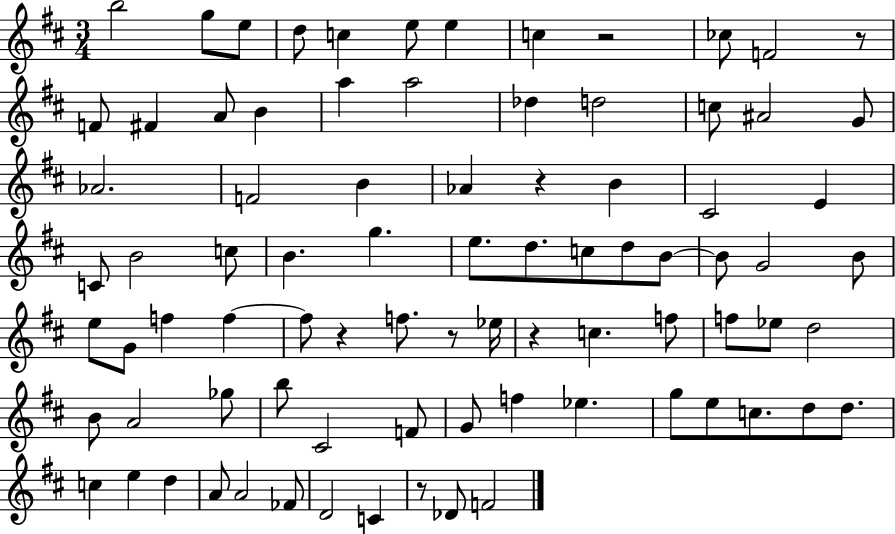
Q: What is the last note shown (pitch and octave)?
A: F4